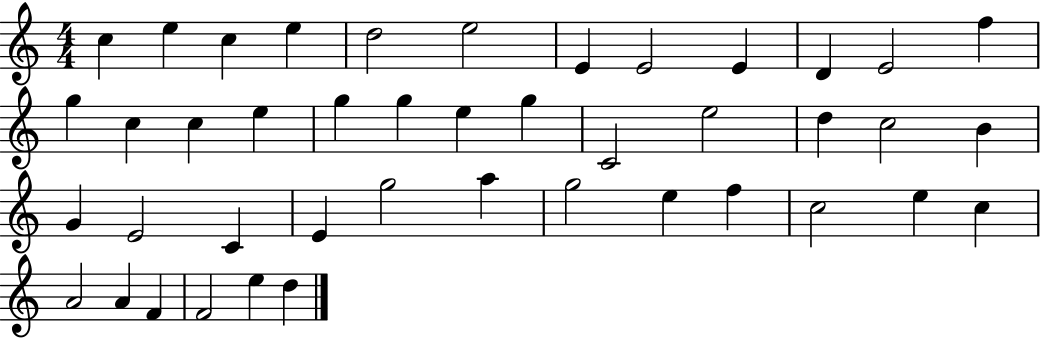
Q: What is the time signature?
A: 4/4